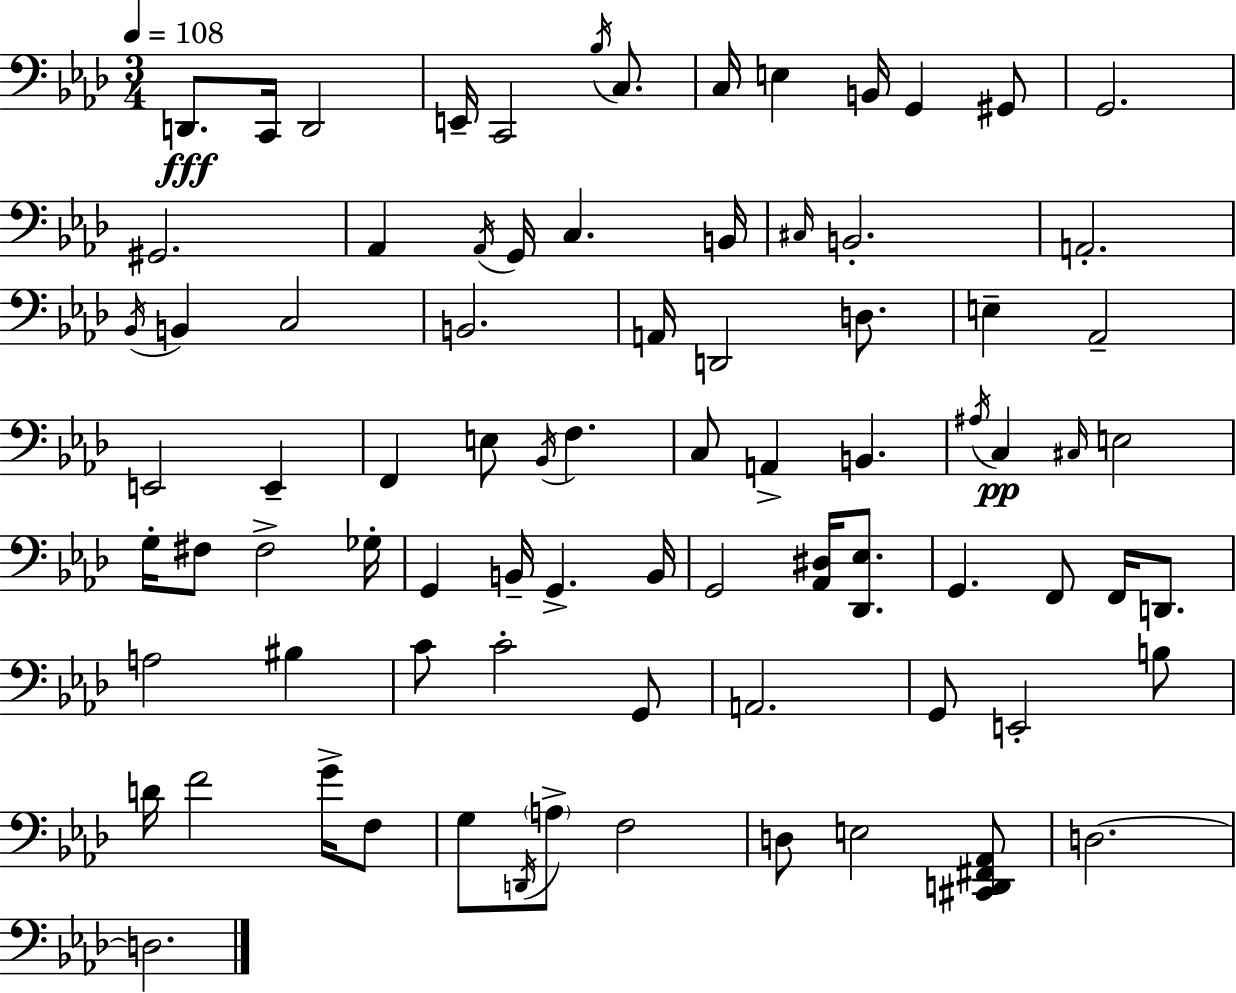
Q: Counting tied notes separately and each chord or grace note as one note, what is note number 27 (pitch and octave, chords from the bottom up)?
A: A2